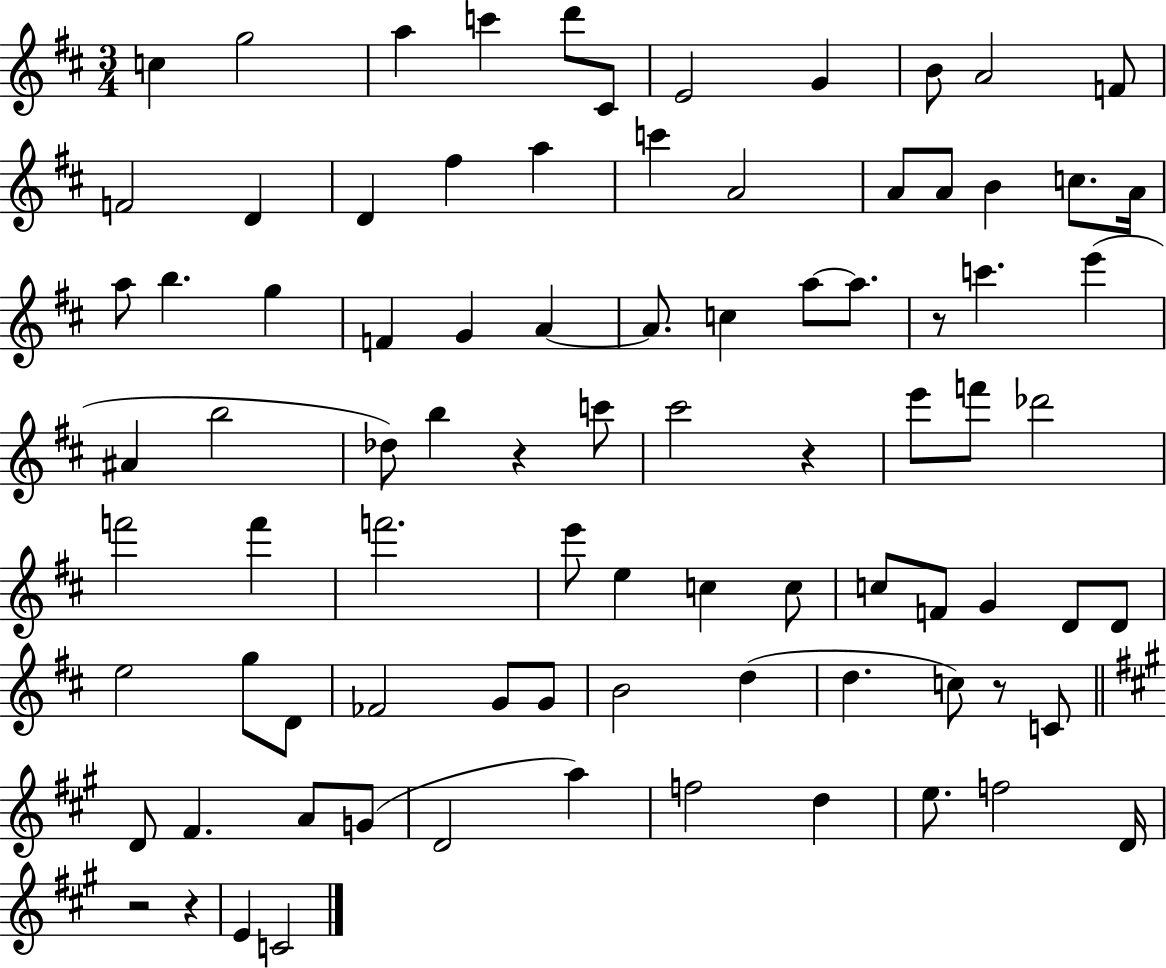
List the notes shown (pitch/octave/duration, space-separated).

C5/q G5/h A5/q C6/q D6/e C#4/e E4/h G4/q B4/e A4/h F4/e F4/h D4/q D4/q F#5/q A5/q C6/q A4/h A4/e A4/e B4/q C5/e. A4/s A5/e B5/q. G5/q F4/q G4/q A4/q A4/e. C5/q A5/e A5/e. R/e C6/q. E6/q A#4/q B5/h Db5/e B5/q R/q C6/e C#6/h R/q E6/e F6/e Db6/h F6/h F6/q F6/h. E6/e E5/q C5/q C5/e C5/e F4/e G4/q D4/e D4/e E5/h G5/e D4/e Fb4/h G4/e G4/e B4/h D5/q D5/q. C5/e R/e C4/e D4/e F#4/q. A4/e G4/e D4/h A5/q F5/h D5/q E5/e. F5/h D4/s R/h R/q E4/q C4/h